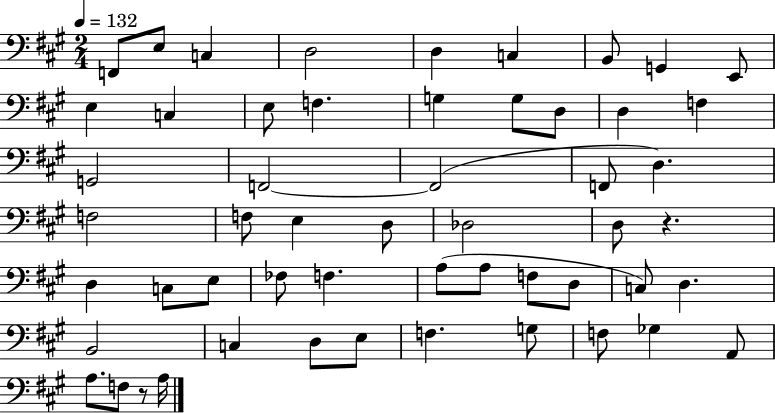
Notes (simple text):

F2/e E3/e C3/q D3/h D3/q C3/q B2/e G2/q E2/e E3/q C3/q E3/e F3/q. G3/q G3/e D3/e D3/q F3/q G2/h F2/h F2/h F2/e D3/q. F3/h F3/e E3/q D3/e Db3/h D3/e R/q. D3/q C3/e E3/e Fb3/e F3/q. A3/e A3/e F3/e D3/e C3/e D3/q. B2/h C3/q D3/e E3/e F3/q. G3/e F3/e Gb3/q A2/e A3/e. F3/e R/e A3/s